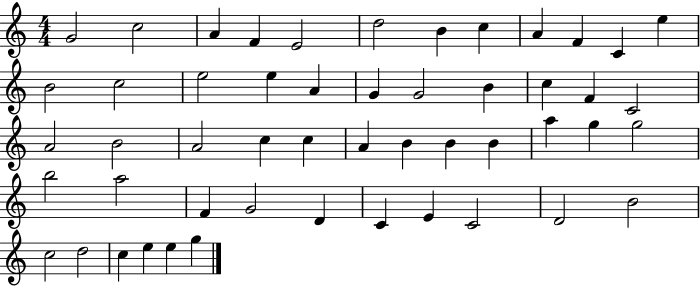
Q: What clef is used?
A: treble